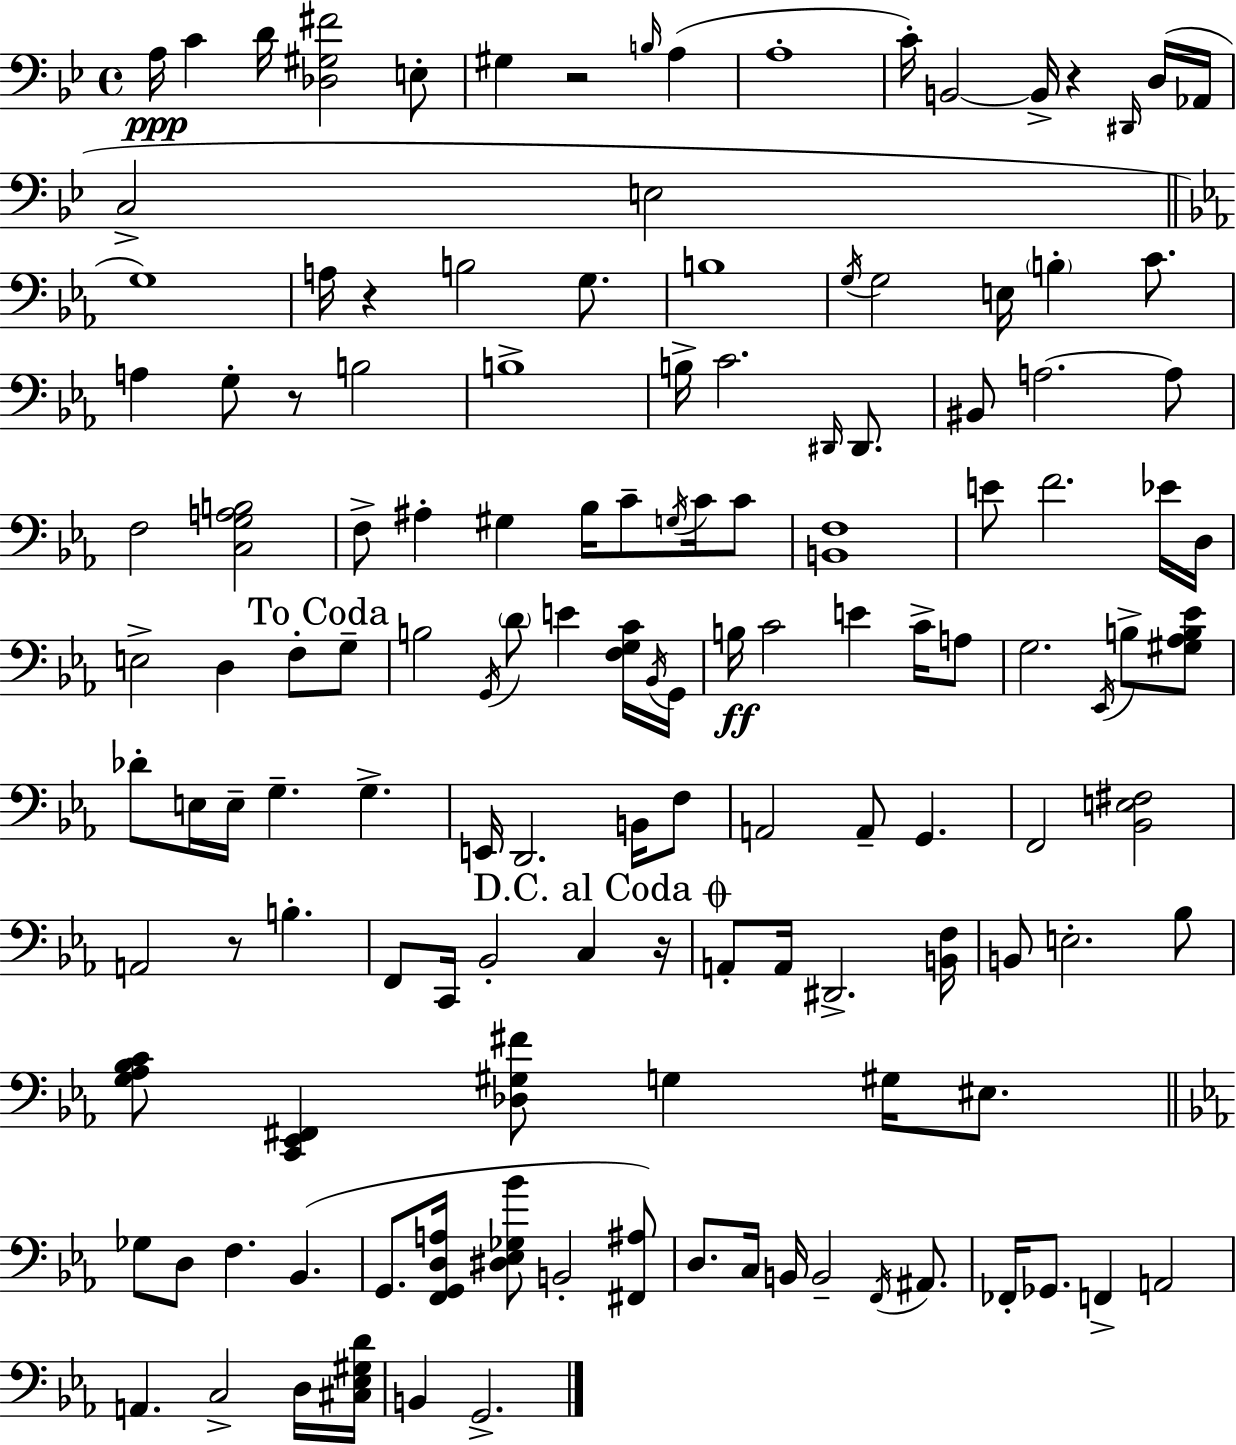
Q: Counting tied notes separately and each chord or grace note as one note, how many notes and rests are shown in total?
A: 137